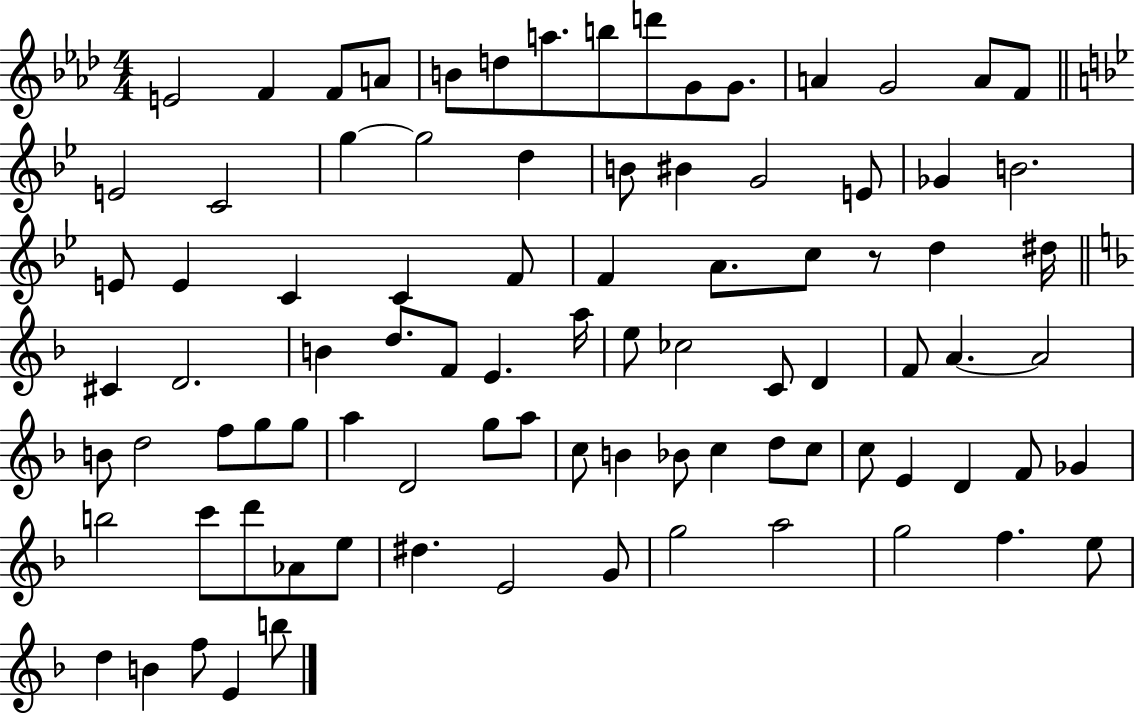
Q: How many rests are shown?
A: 1